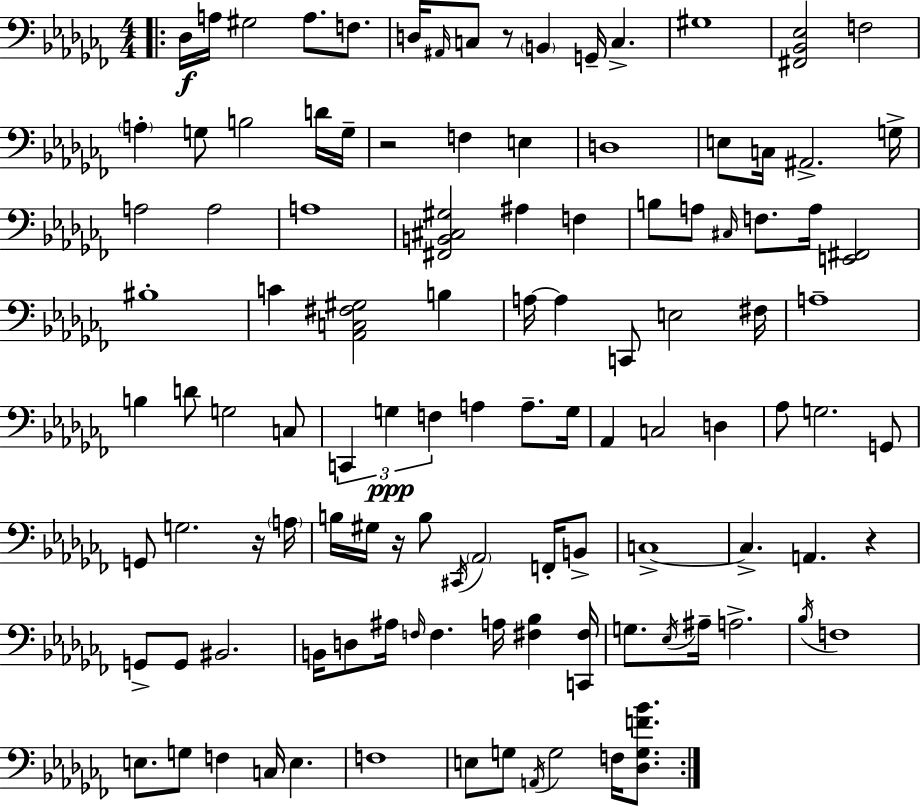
{
  \clef bass
  \numericTimeSignature
  \time 4/4
  \key aes \minor
  \repeat volta 2 { \bar ".|:" des16\f a16 gis2 a8. f8. | d16 \grace { ais,16 } c8 r8 \parenthesize b,4 g,16-- c4.-> | gis1 | <fis, bes, ees>2 f2 | \break \parenthesize a4-. g8 b2 d'16 g16-- | r2 f4 e4 | d1 | e8 c16 ais,2.-> g16-> | \break a2 a2 | a1 | <fis, b, cis gis>2 ais4 f4 | b8 a8 \grace { cis16 } f8. a16 <e, fis,>2 | \break bis1-. | c'4 <aes, c fis gis>2 b4 | a16~ a4 c,8 e2 fis16 | a1-- | \break b4 d'8 g2 c8 | \tuplet 3/2 { c,4 g4\ppp f4 } a4 a8.-- g16 | aes,4 c2 d4 | aes8 g2. g,8 | \break g,8 g2. r16 \parenthesize a16 | b16 gis16 r16 b8 \acciaccatura { cis,16 } \parenthesize aes,2 f,16-. b,8-> | c1->~ | c4.-> a,4. r4 | \break g,8-> g,8 bis,2. | b,16 d8 ais16 \grace { f16 } f4. a16 <fis bes>4 <c, fis>16 | g8. \acciaccatura { ees16 } ais16-- a2.-> | \acciaccatura { bes16 } f1 | \break e8. g8 f4 c16 e4. | f1 | e8 g8 \acciaccatura { a,16 } g2 f16 <des g f' bes'>8. | }
}